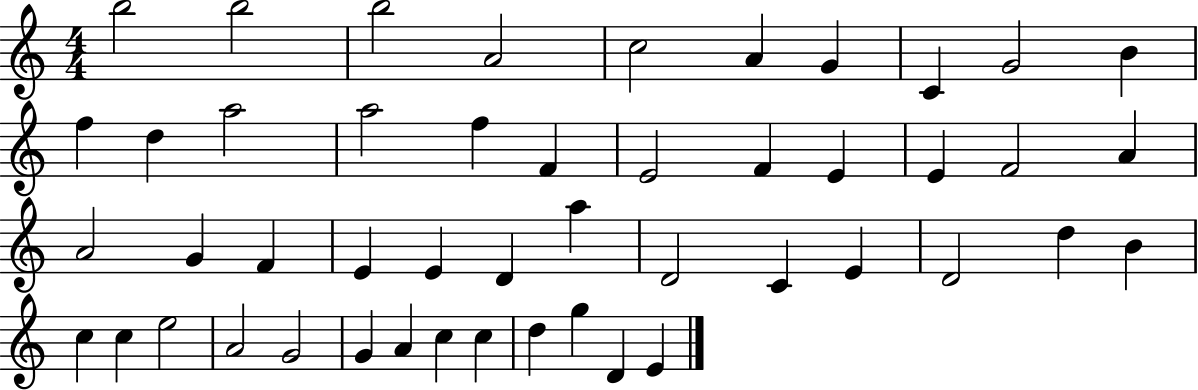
B5/h B5/h B5/h A4/h C5/h A4/q G4/q C4/q G4/h B4/q F5/q D5/q A5/h A5/h F5/q F4/q E4/h F4/q E4/q E4/q F4/h A4/q A4/h G4/q F4/q E4/q E4/q D4/q A5/q D4/h C4/q E4/q D4/h D5/q B4/q C5/q C5/q E5/h A4/h G4/h G4/q A4/q C5/q C5/q D5/q G5/q D4/q E4/q